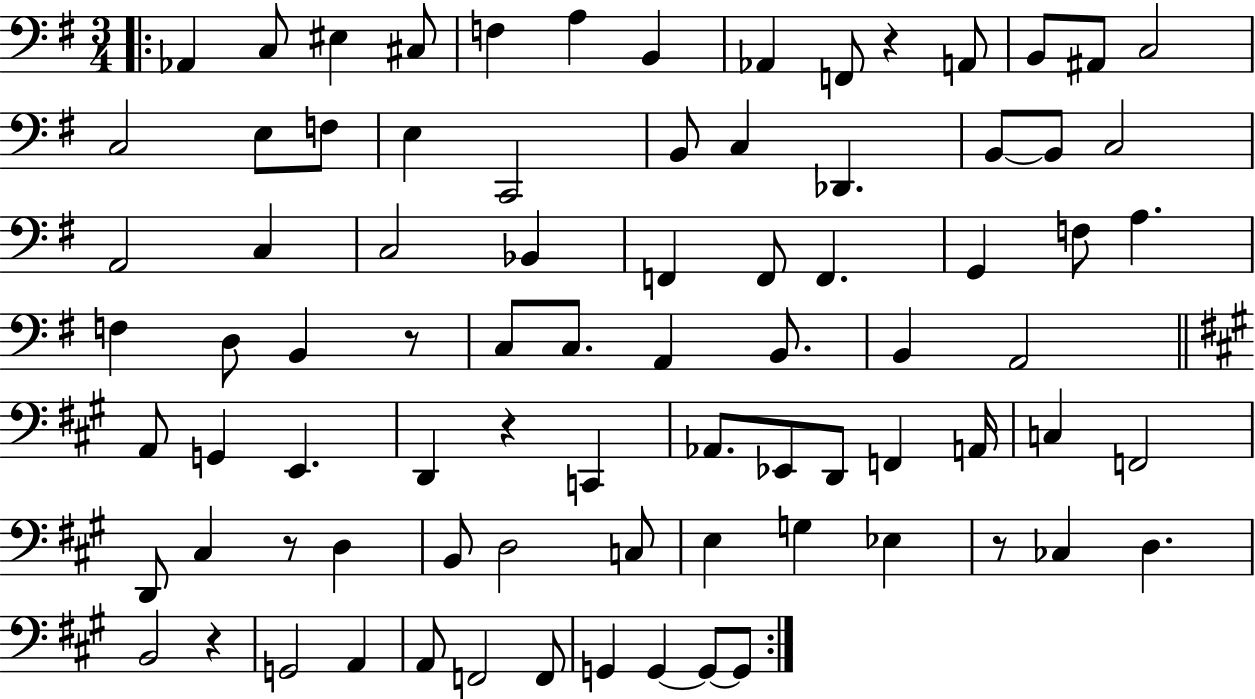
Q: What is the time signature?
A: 3/4